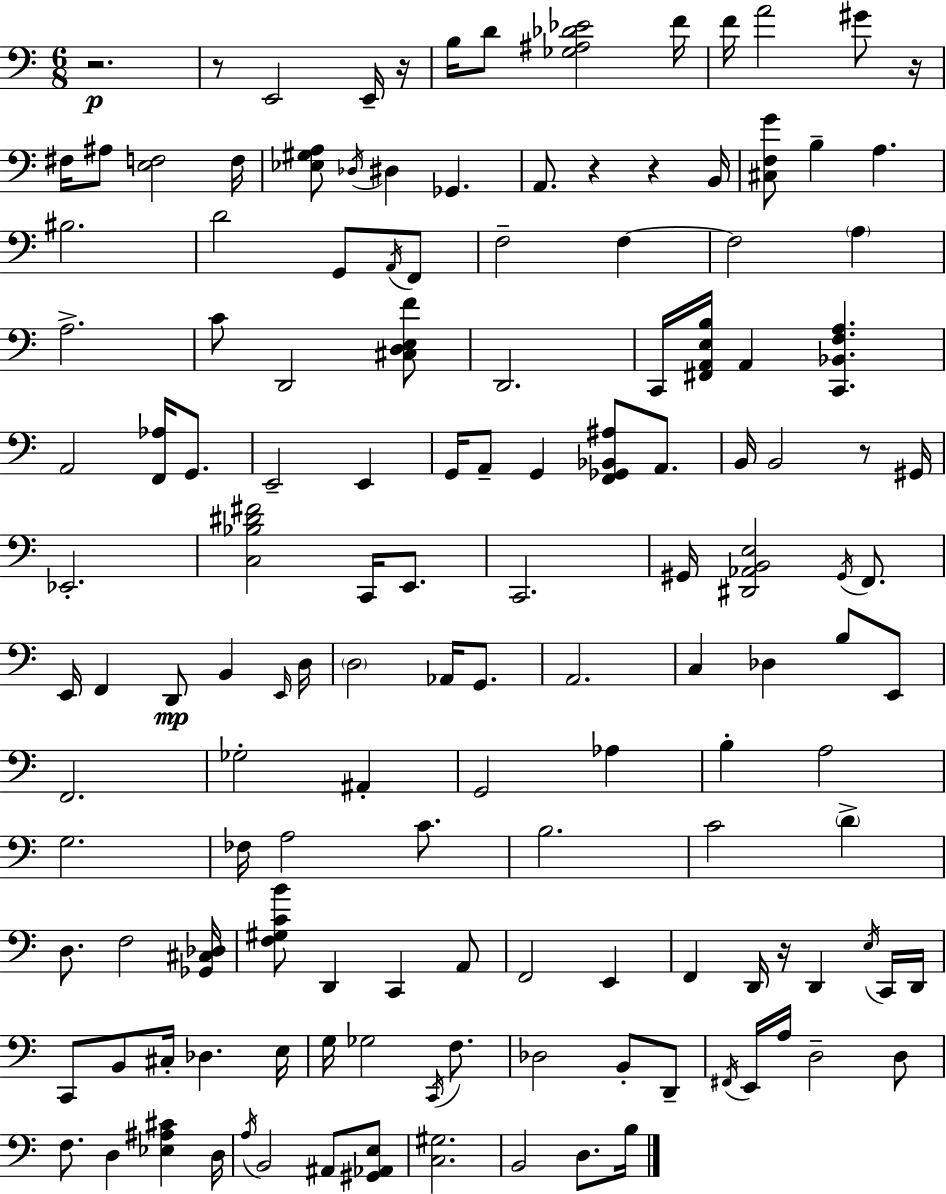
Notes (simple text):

R/h. R/e E2/h E2/s R/s B3/s D4/e [Gb3,A#3,Db4,Eb4]/h F4/s F4/s A4/h G#4/e R/s F#3/s A#3/e [E3,F3]/h F3/s [Eb3,G#3,A3]/e {Db3/s} D#3/q Gb2/q. A2/e. R/q R/q B2/s [C#3,F3,G4]/e B3/q A3/q. B#3/h. D4/h G2/e {A2/s} F2/e F3/h F3/q F3/h A3/q A3/h. C4/e D2/h [C#3,D3,E3,F4]/e D2/h. C2/s [F#2,A2,E3,B3]/s A2/q [C2,Bb2,F3,A3]/q. A2/h [F2,Ab3]/s G2/e. E2/h E2/q G2/s A2/e G2/q [F2,Gb2,Bb2,A#3]/e A2/e. B2/s B2/h R/e G#2/s Eb2/h. [C3,Bb3,D#4,F#4]/h C2/s E2/e. C2/h. G#2/s [D#2,Ab2,B2,E3]/h {G#2/s} F2/e. E2/s F2/q D2/e B2/q {E2/s} D3/s D3/h Ab2/s G2/e. A2/h. C3/q Db3/q B3/e E2/e F2/h. Gb3/h A#2/q G2/h Ab3/q B3/q A3/h G3/h. Fb3/s A3/h C4/e. B3/h. C4/h D4/q D3/e. F3/h [Gb2,C#3,Db3]/s [F3,G#3,C4,B4]/e D2/q C2/q A2/e F2/h E2/q F2/q D2/s R/s D2/q {E3/s} C2/s D2/s C2/e B2/e C#3/s Db3/q. E3/s G3/s Gb3/h {C2/s} F3/e. Db3/h B2/e D2/e {F#2/s} E2/s A3/s D3/h D3/e F3/e. D3/q [Eb3,A#3,C#4]/q D3/s {A3/s} B2/h A#2/e [G#2,Ab2,E3]/e [C3,G#3]/h. B2/h D3/e. B3/s